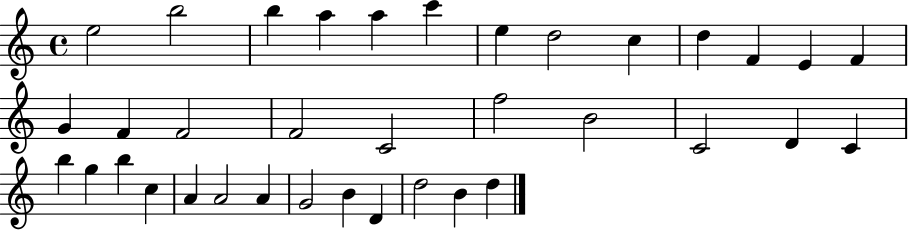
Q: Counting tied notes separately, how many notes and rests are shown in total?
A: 36